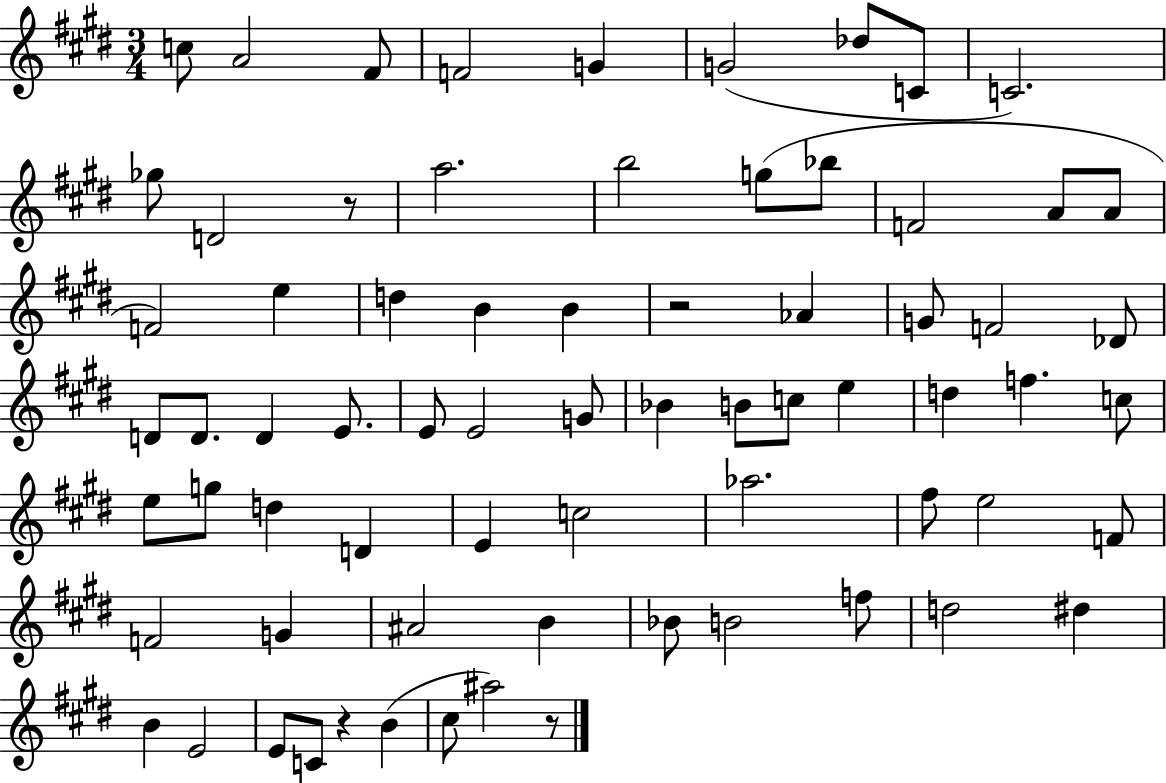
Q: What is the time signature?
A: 3/4